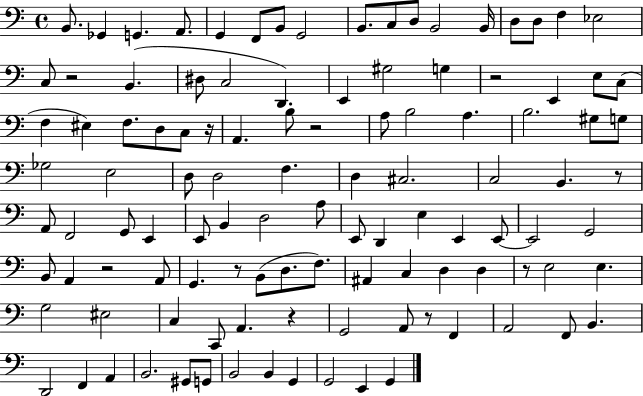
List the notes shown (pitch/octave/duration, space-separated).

B2/e. Gb2/q G2/q. A2/e. G2/q F2/e B2/e G2/h B2/e. C3/e D3/e B2/h B2/s D3/e D3/e F3/q Eb3/h C3/e R/h B2/q. D#3/e C3/h D2/q. E2/q G#3/h G3/q R/h E2/q E3/e C3/e F3/q E#3/q F3/e. D3/e C3/e R/s A2/q. B3/e R/h A3/e B3/h A3/q. B3/h. G#3/e G3/e Gb3/h E3/h D3/e D3/h F3/q. D3/q C#3/h. C3/h B2/q. R/e A2/e F2/h G2/e E2/q E2/e B2/q D3/h A3/e E2/e D2/q E3/q E2/q E2/e E2/h G2/h B2/e A2/q R/h A2/e G2/q. R/e B2/e D3/e. F3/e. A#2/q C3/q D3/q D3/q R/e E3/h E3/q. G3/h E#3/h C3/q C2/e A2/q. R/q G2/h A2/e R/e F2/q A2/h F2/e B2/q. D2/h F2/q A2/q B2/h. G#2/e G2/e B2/h B2/q G2/q G2/h E2/q G2/q